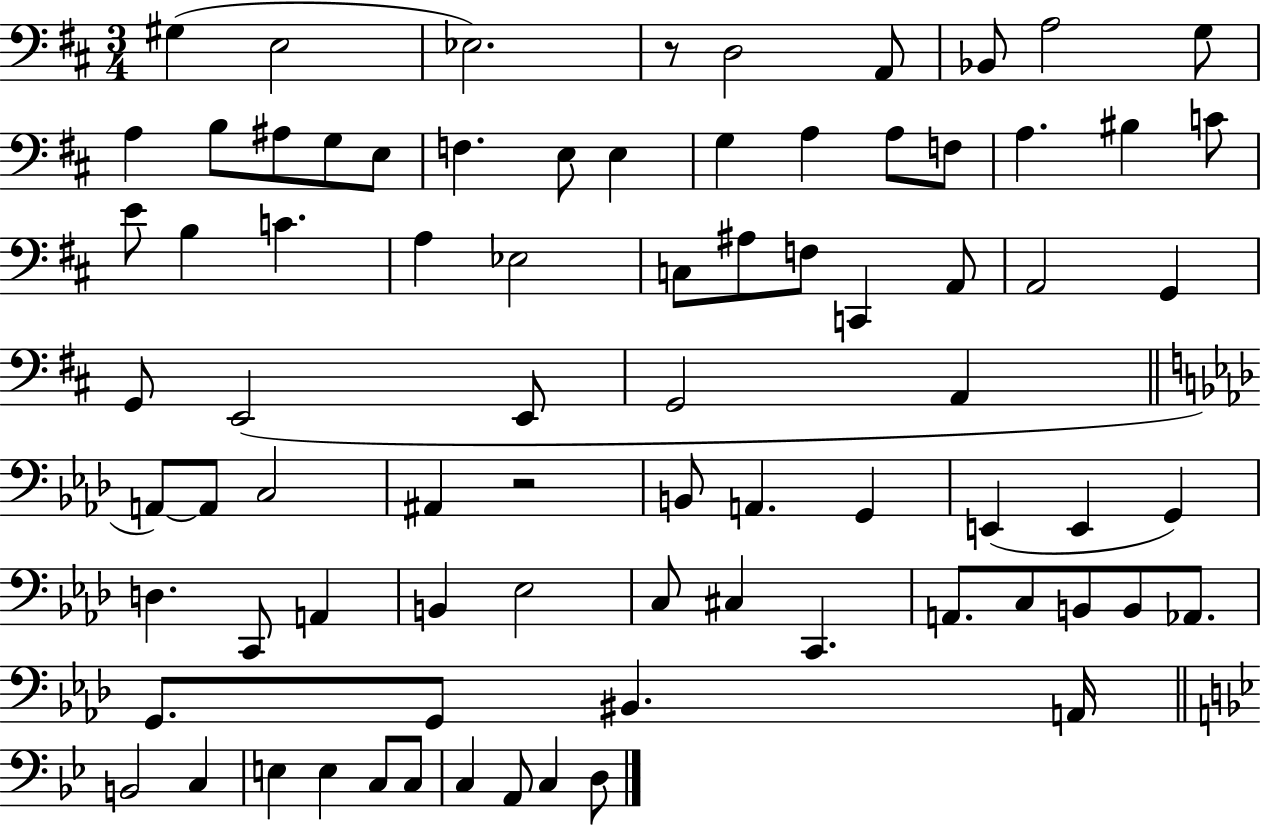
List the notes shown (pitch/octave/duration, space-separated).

G#3/q E3/h Eb3/h. R/e D3/h A2/e Bb2/e A3/h G3/e A3/q B3/e A#3/e G3/e E3/e F3/q. E3/e E3/q G3/q A3/q A3/e F3/e A3/q. B#3/q C4/e E4/e B3/q C4/q. A3/q Eb3/h C3/e A#3/e F3/e C2/q A2/e A2/h G2/q G2/e E2/h E2/e G2/h A2/q A2/e A2/e C3/h A#2/q R/h B2/e A2/q. G2/q E2/q E2/q G2/q D3/q. C2/e A2/q B2/q Eb3/h C3/e C#3/q C2/q. A2/e. C3/e B2/e B2/e Ab2/e. G2/e. G2/e B#2/q. A2/s B2/h C3/q E3/q E3/q C3/e C3/e C3/q A2/e C3/q D3/e